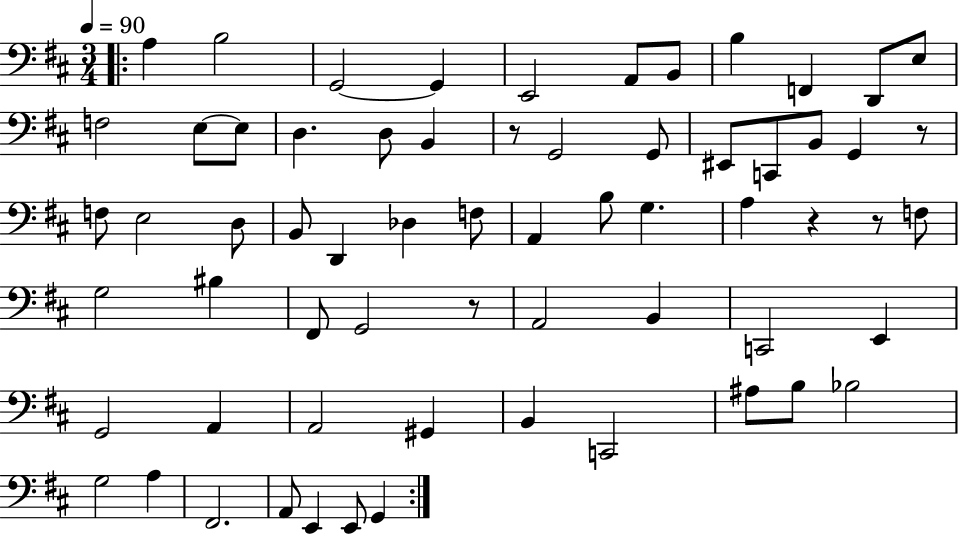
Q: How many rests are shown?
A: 5